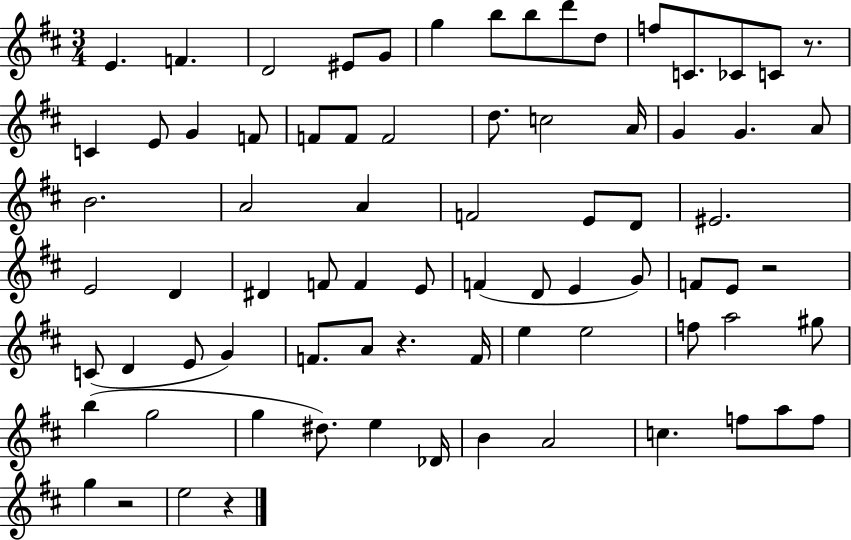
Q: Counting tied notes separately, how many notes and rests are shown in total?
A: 77